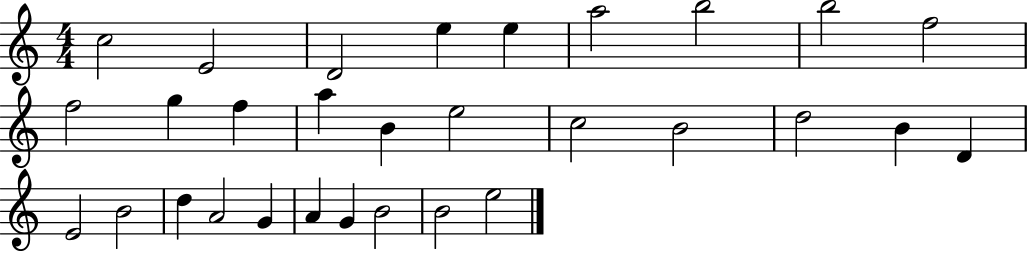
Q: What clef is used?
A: treble